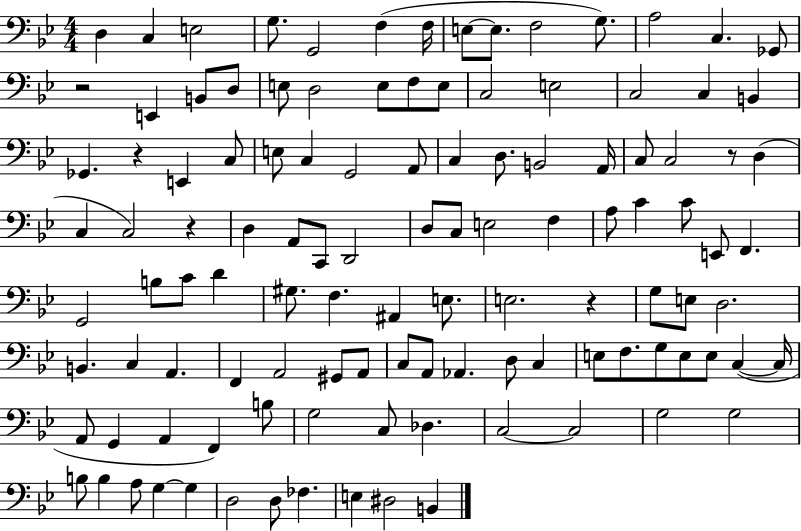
X:1
T:
M:4/4
L:1/8
K:Bb clef=bass
D,2 C,2 =E,4 | G,3/2 G,,4 (F,2 F,/2 | =E,- =E,3/2 F,4 G,3/2) | A,4 C,3 _G,, |
z4 =E,,2 =B,, D, | =E, D,4 =E, F, =E, | C,4 =E,4 | C,4 C,2 =B,,2 |
_G,,3 z2 =E,,2 C, | =E, C,2 G,,4 A,, | C,2 D,3/2 =B,,4 A,,/2 | C, C,4 z (D,2 |
C,2 C,4) z2 | D,2 A,, C,, D,,4 | D, C, =E,4 F,2 | A, C2 C =E,, F,,3 |
G,,4 =B, C D2 | ^G,3/2 F,3 ^A,,2 =E,3/2 | =E,6 z2 | G, =E, D,6 |
=B,,3 C,2 A,,3 | F,,2 A,,4 ^G,, A,, | C, A,, _A,,3 D, C,2 | =E, F,3/2 G, =E, =E, (C,2- C,/2 |
A,, G,,2 A,,2 F,,2) =B, | G,4 C, _D,3 | C,4- C,4 | G,4 G,4 |
=B, =B,2 A, G,2- G,2 | D,4 D, _F,3 | =E,2 ^D,4 =B,,2 |]